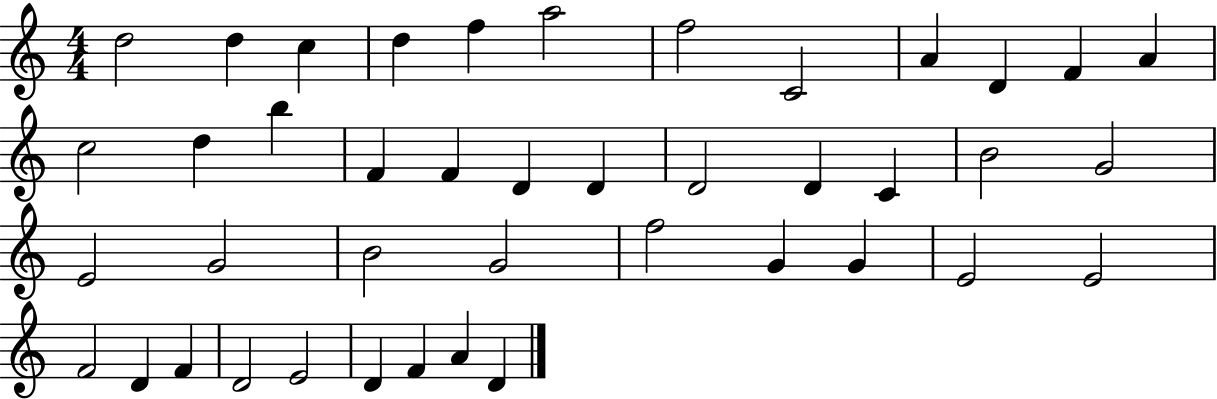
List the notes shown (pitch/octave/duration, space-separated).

D5/h D5/q C5/q D5/q F5/q A5/h F5/h C4/h A4/q D4/q F4/q A4/q C5/h D5/q B5/q F4/q F4/q D4/q D4/q D4/h D4/q C4/q B4/h G4/h E4/h G4/h B4/h G4/h F5/h G4/q G4/q E4/h E4/h F4/h D4/q F4/q D4/h E4/h D4/q F4/q A4/q D4/q